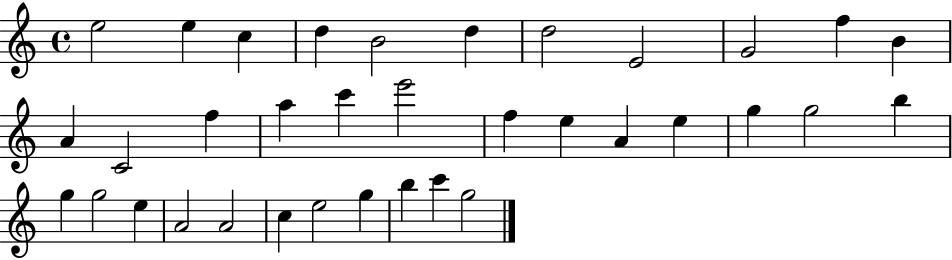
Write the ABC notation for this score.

X:1
T:
M:C
L:1/8
K:C
e4 e2 c2 | d2 B4 d2 | d4 E4 | G4 f2 B2 |
A2 C4 f2 | a2 c'2 e'4 | f2 e2 A2 e2 | g2 g4 b2 |
g2 g4 e2 | A4 A4 | c2 e4 g2 | b2 c'2 g4 |]